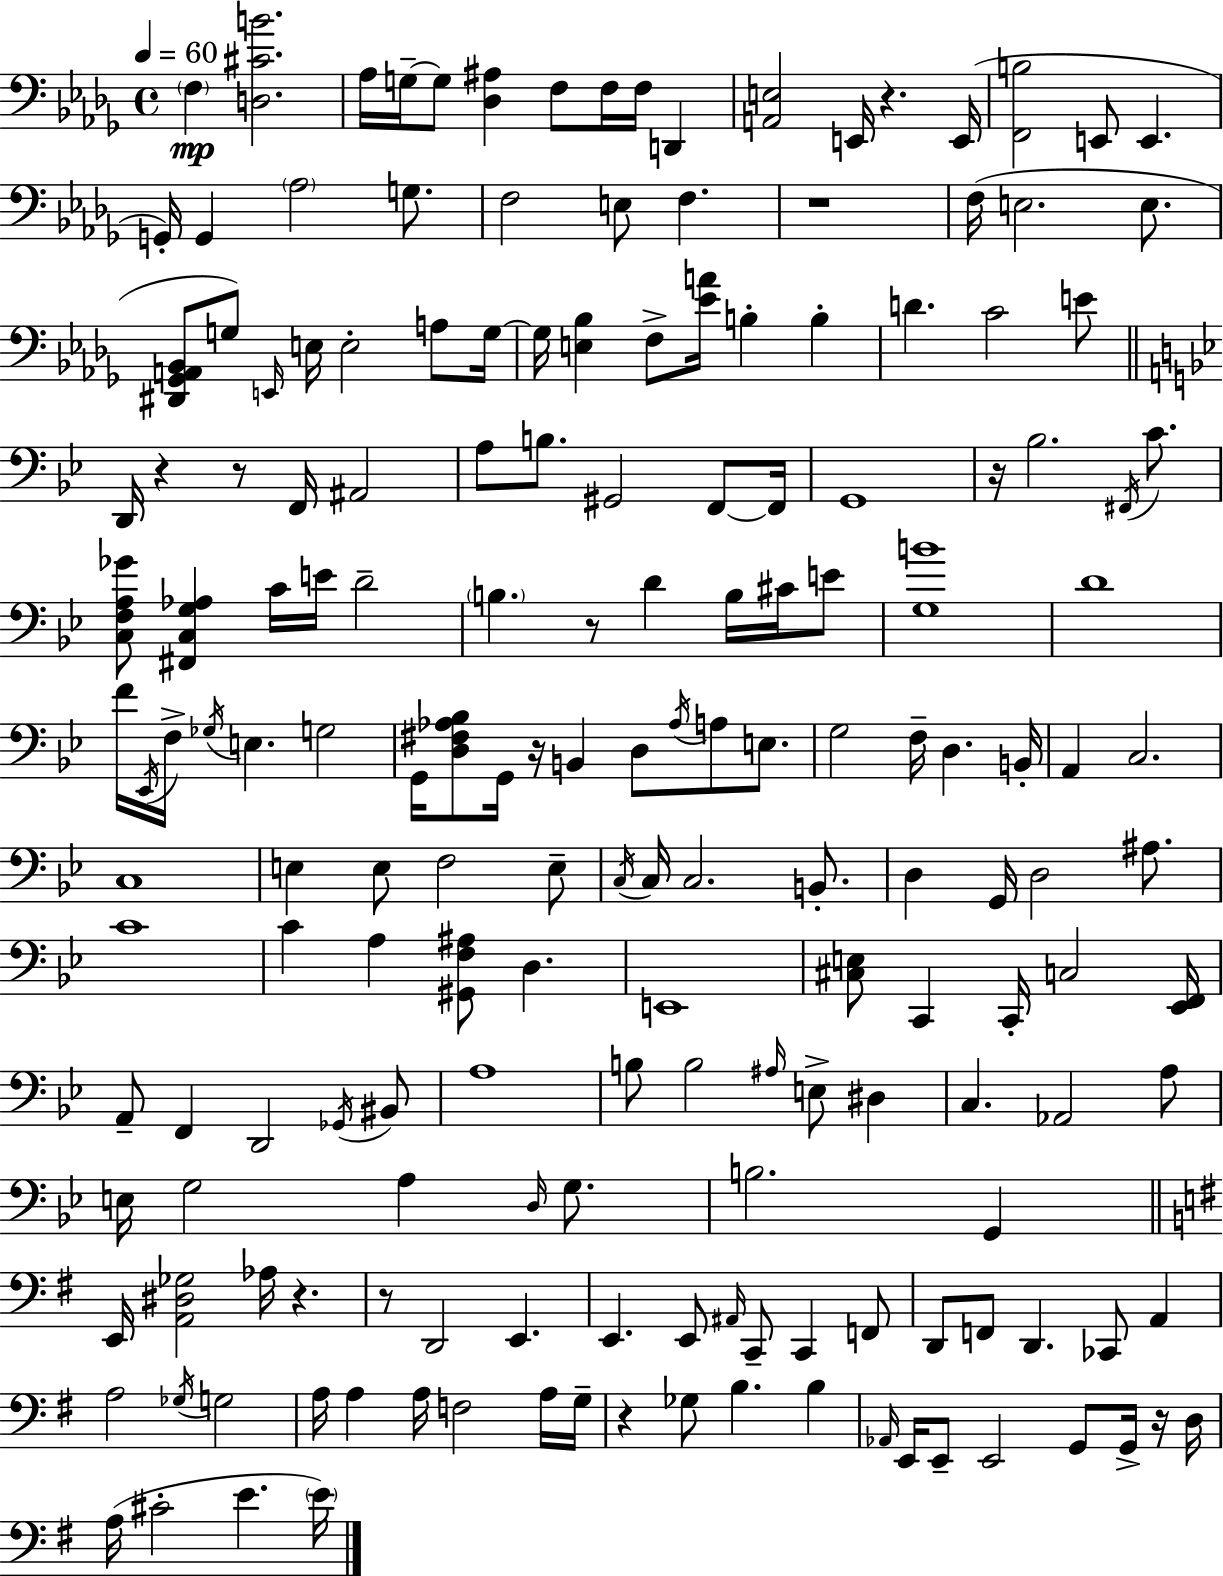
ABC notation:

X:1
T:
M:C
L:1/8
Q:1/4=60
K:Bbm clef=bass
!mp!F,2 [=D,^C=B]6 | A,/2 !tenuto!=G,/2- =G, [D,^A,]2 F, F,/2 F,/2 =D,,2 | [=A,,=E,]4 =E,,/2 z3 (=E,,/2 | [F,,=B,]4 =E,, =E,,3 |
.=G,,/2) =G,,2 A,4 =G,3/2 | F,4 =E, F,3 | z8 | (F,/2 =E,6 =E,3/2 |
[^D,,G,,=A,,B,,] =G,) {=E,,/2} =E,/2 .=E,4 =A, =G,/2- | =G,/2 [=E,B,]2 !accent!F, [_E=A]/2 .=B,2 .=B,2 | =D3 C4 =E ||
K:Gm clef=bass
D,,/2 z2 z F,,/2 ^A,,4 | A, =B,3/2 ^G,,4 F,,- F,,/2 | G,,8 | z/2 B,6 {/^F,,/2} C3/2 |
[C,F,A,_G] [^F,,C,=G,_A,]2 C/2 =E/2 !tenuto!D4 | =B,3 z D2 =B,/2 ^C/2 =E | [G,=B]8 | D8 |
F/2 {/E,,/2} !accent!F,/2 {/_G,/2} =E,3 =G,4 | G,,/2 [D,^F,_A,B,] G,,/2 z/2 =B,,2 D, {/_A,/2} =A, =E,3/2 | G,4 !tenuto!F,/2 D,3 .=B,,/2 | A,,2 C,6 |
C,8 | =E,2 =E, F,4 !tenuto!=E, | {/C,/2} C,/2 C,6 .=B,,3/2 | D,2 G,,/2 D,4 ^A,3/2 |
C8 | C2 A,2 [^G,,F,^A,] D,3 | =E,,8 | [^C,=E,] =C,,2 .=C,,/2 =C,4 [_E,,F,,]/2 |
!tenuto!A,, F,,2 D,,4 {/_G,,/2} ^B,, | A,8 | =B, =B,4 {^A,/2} !accent!=E, ^D,2 | C,3 _A,,4 =A, |
=E,/2 G,4 A,2 {D,/2} G,3/2 | =B,6 G,,2 ||
K:G clef=bass
E,,/2 [A,,^D,_G,]4 _A,/2 z3 | z D,,4 E,,3 | E,,3 E,, {^A,,/2} !tenuto!C,, C,,2 =F,, | D,, =F,, D,,3 _C,, A,,2 |
A,4 {/_G,/2} =G,4 | A,/2 A,2 A,/2 =F,4 A,/2 !tenuto!G,/2 | z2 _G, B,3 B,2 | {_A,,/2} E,,/2 !tenuto!E,, E,,4 G,, !accent!G,,/2 z/2 D,/2 |
(A,/2 .^C4 E3 E/2) |]